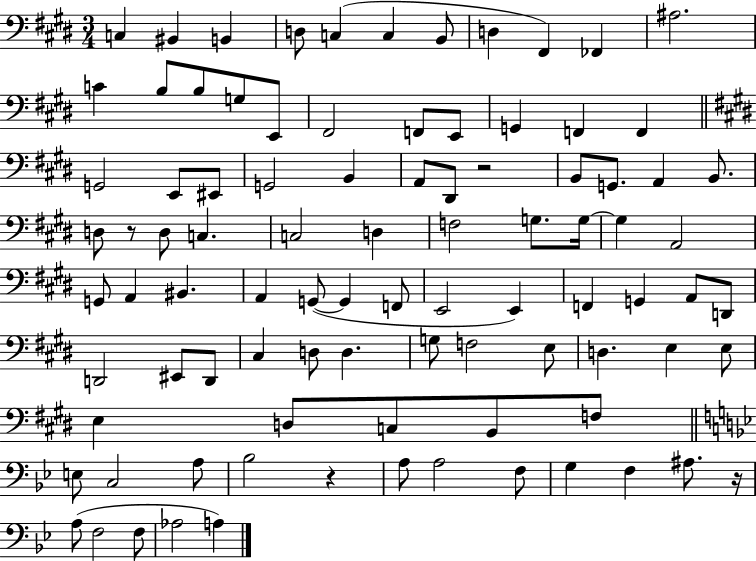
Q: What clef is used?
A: bass